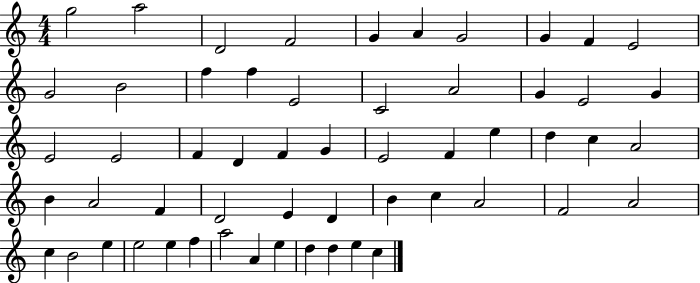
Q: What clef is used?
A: treble